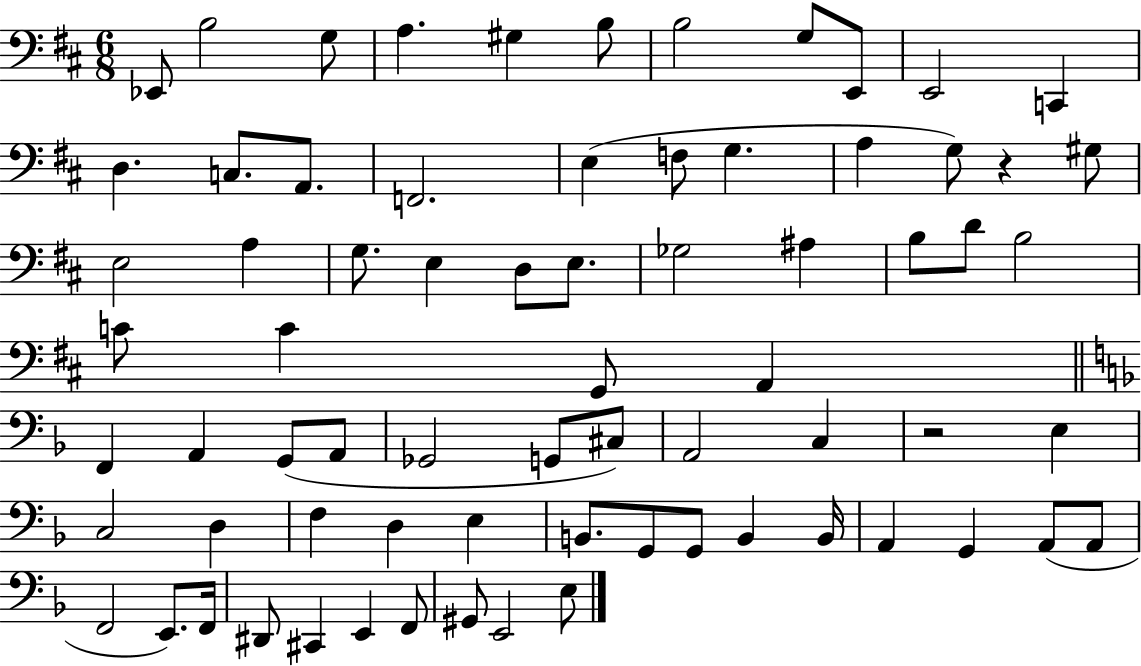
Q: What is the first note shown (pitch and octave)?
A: Eb2